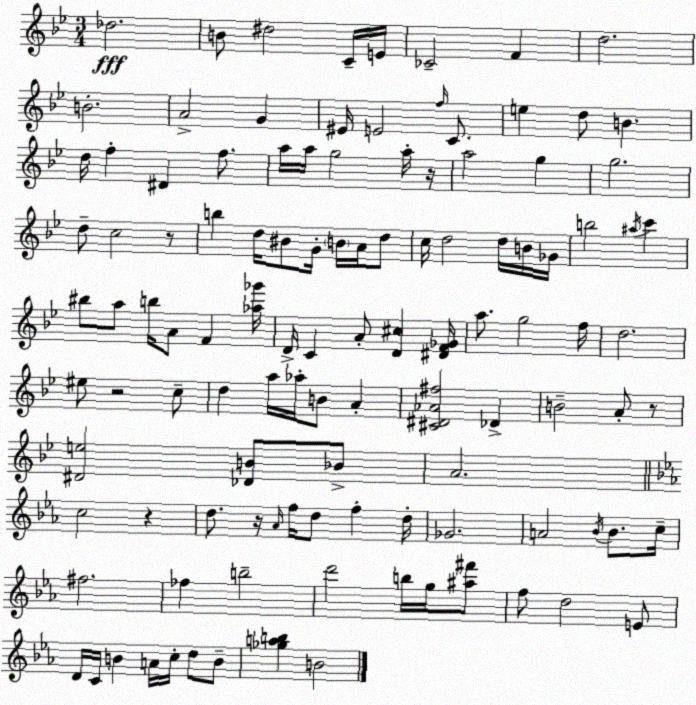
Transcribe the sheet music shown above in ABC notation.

X:1
T:
M:3/4
L:1/8
K:Bb
!fff!_d6 | =B ^d4 !tenuto!C/2 =E/2 | !tenuto!_C4 F2 | d6 |
.=B6 | !accent!A4 G2 | ^E/2 =E4 {f/2} C3/2 | =e2 d =B3 |
d/2 .f2 ^D2 f3/2 | a/2 a/2 g4 .a/2 z/2 | a4 g2 | g6 |
!tenuto!d c4 z | =b2 d/2 ^B .G/2 =B/2 A/2 d | c/2 d4 d/2 =B/2 _G/2 | =b4 {/^a/2} c'2 |
^b a =b/2 A F2 [_a_g']/2 | !accent!D/2 C2 .A [D^c]2 [^DF_G]/2 | a3/2 g4 f/2 | d6 |
^e z4 !tenuto!c | d2 a/2 ._a/2 =B .=A2 | [^C^D_A^f]4 !accent!_D2 | !tenuto!=B4 .A z |
[^D=e]4 [_D=B] !accent!_B | A6 ||
K:Eb
c4 z2 | d3/2 z/2 {A/2} f/2 d .f2 .d/2 | _G6 | =A4 {/B/2} B3/2 !tenuto!c/2 |
^f6 | _f2 !tenuto!=b4 | d'4 =b/2 g/2 [^a^f'] | f d4 =E |
D/2 C/2 =B2 =A/2 .c/2 d !tenuto!=B | [_g=a=b]2 =B4 |]